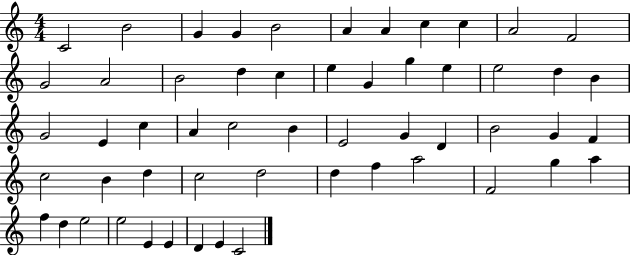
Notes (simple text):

C4/h B4/h G4/q G4/q B4/h A4/q A4/q C5/q C5/q A4/h F4/h G4/h A4/h B4/h D5/q C5/q E5/q G4/q G5/q E5/q E5/h D5/q B4/q G4/h E4/q C5/q A4/q C5/h B4/q E4/h G4/q D4/q B4/h G4/q F4/q C5/h B4/q D5/q C5/h D5/h D5/q F5/q A5/h F4/h G5/q A5/q F5/q D5/q E5/h E5/h E4/q E4/q D4/q E4/q C4/h